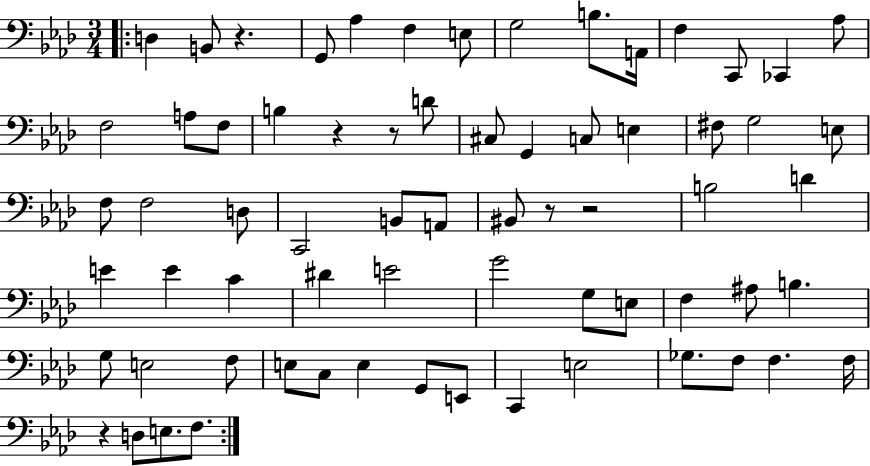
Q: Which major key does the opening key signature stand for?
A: Ab major